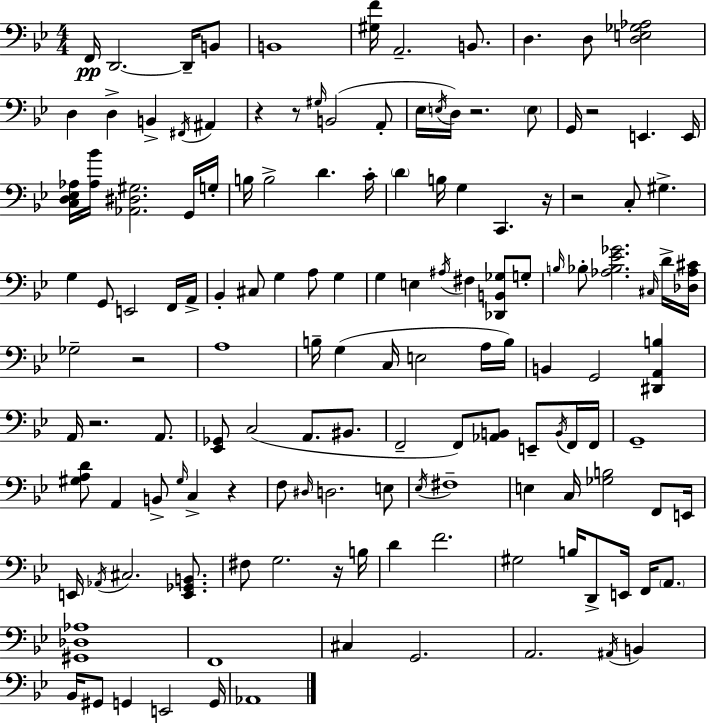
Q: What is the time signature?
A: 4/4